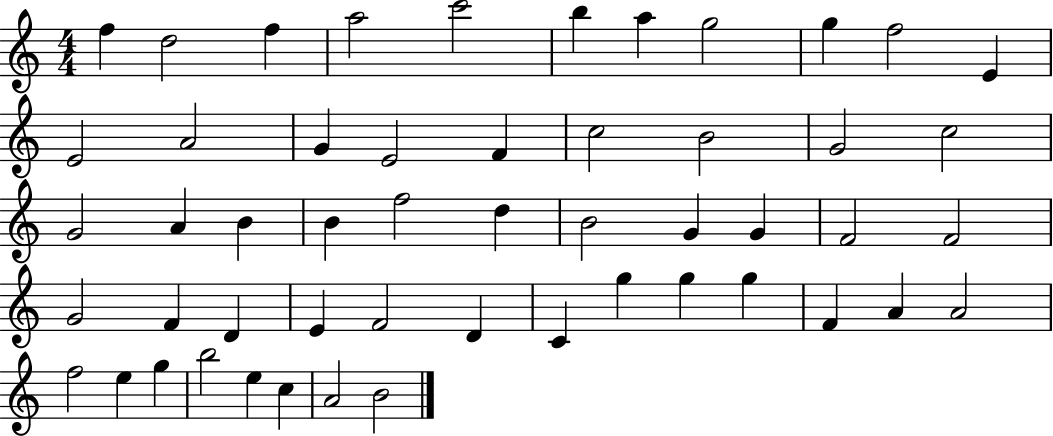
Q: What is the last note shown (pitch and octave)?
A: B4